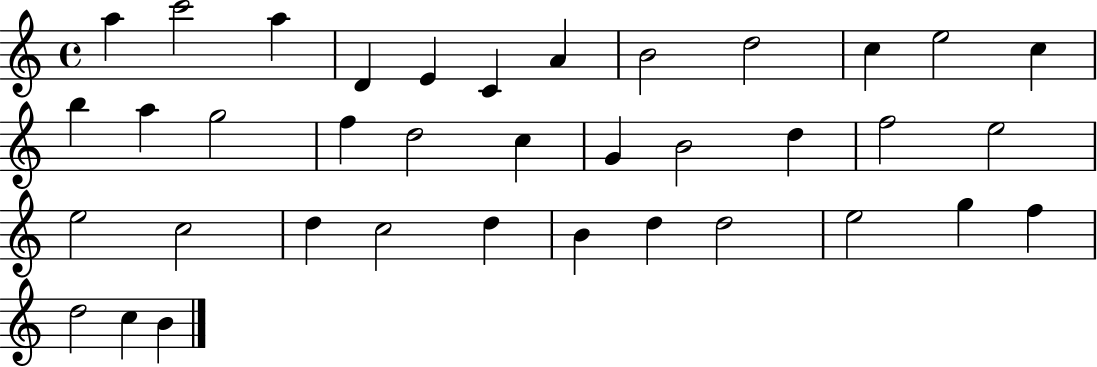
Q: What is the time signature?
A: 4/4